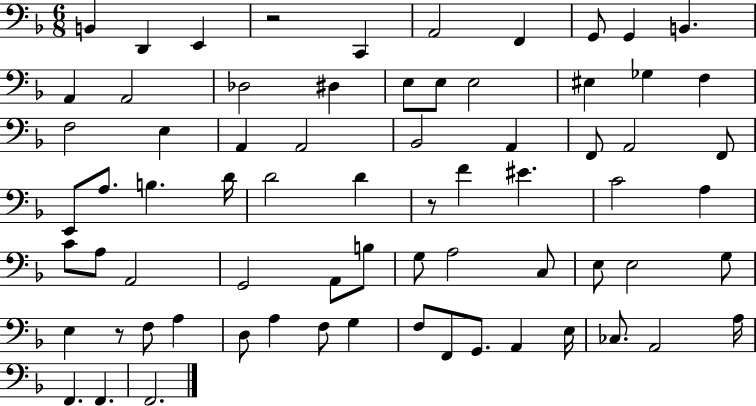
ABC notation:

X:1
T:
M:6/8
L:1/8
K:F clef=bass
=B,,2 D,,2 E,,2 | z4 C,,2 | A,,4 F,,2 | G,, G,,2 =B,,3 |
A,,2 A,,4 | _D,4 ^D,2 | E, E, E,4 | ^E,2 _G,2 F,2 |
F,4 E,2 | A,,2 A,,4 | B,,4 A,,2 | F,, A,,4 F,, |
E,, A,3/2 =B,3 D/2 | D4 D2 | z F2 ^E3 | C4 A,2 |
C A, A,,4 | G,,4 A,, =B, | G, A,4 C, | E, E,4 G, |
E,2 z F, A,2 | D, A,2 F, G,2 | F, F,, G,,3/2 A,,2 E,/2 | _C,3/2 A,,4 A,/2 |
F,,3 F,,3 | F,,6 |]